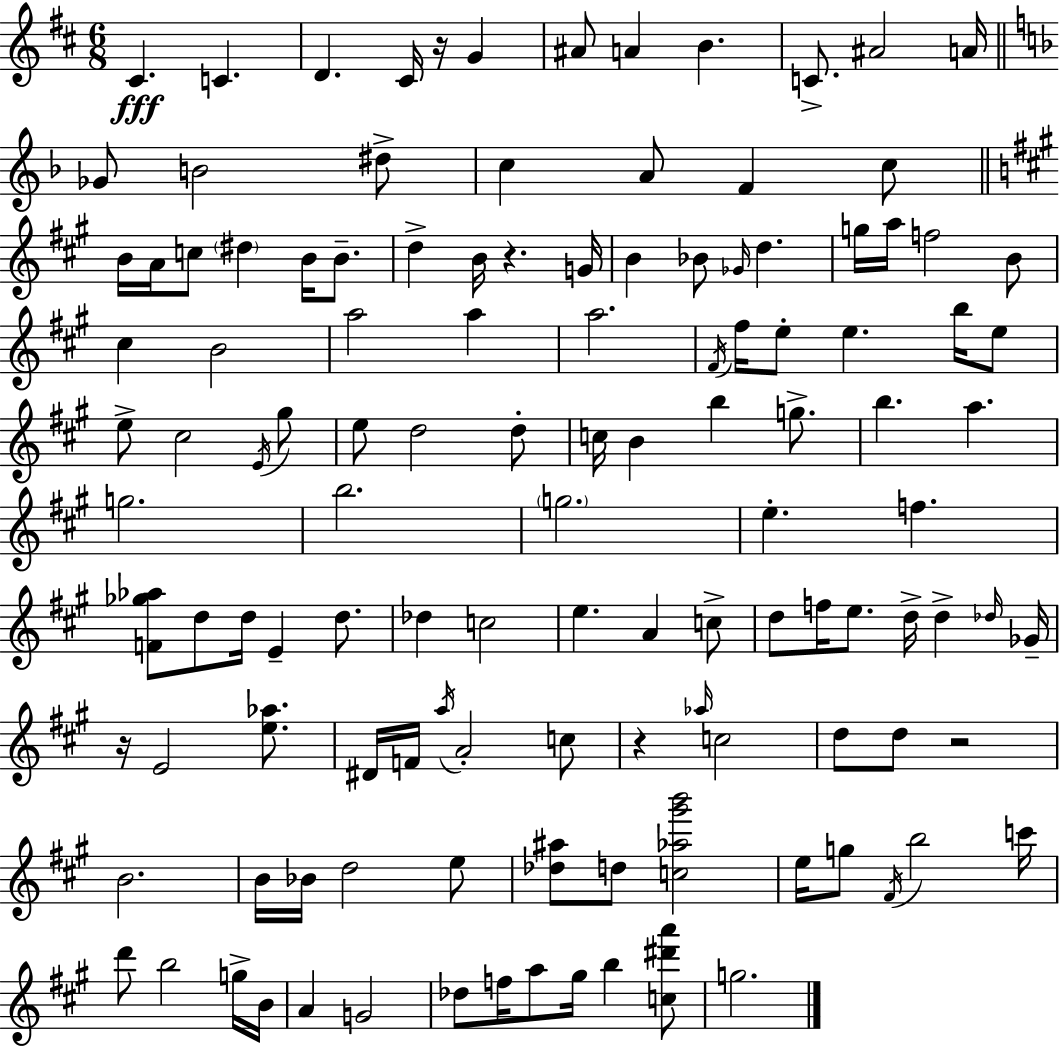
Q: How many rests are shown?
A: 5